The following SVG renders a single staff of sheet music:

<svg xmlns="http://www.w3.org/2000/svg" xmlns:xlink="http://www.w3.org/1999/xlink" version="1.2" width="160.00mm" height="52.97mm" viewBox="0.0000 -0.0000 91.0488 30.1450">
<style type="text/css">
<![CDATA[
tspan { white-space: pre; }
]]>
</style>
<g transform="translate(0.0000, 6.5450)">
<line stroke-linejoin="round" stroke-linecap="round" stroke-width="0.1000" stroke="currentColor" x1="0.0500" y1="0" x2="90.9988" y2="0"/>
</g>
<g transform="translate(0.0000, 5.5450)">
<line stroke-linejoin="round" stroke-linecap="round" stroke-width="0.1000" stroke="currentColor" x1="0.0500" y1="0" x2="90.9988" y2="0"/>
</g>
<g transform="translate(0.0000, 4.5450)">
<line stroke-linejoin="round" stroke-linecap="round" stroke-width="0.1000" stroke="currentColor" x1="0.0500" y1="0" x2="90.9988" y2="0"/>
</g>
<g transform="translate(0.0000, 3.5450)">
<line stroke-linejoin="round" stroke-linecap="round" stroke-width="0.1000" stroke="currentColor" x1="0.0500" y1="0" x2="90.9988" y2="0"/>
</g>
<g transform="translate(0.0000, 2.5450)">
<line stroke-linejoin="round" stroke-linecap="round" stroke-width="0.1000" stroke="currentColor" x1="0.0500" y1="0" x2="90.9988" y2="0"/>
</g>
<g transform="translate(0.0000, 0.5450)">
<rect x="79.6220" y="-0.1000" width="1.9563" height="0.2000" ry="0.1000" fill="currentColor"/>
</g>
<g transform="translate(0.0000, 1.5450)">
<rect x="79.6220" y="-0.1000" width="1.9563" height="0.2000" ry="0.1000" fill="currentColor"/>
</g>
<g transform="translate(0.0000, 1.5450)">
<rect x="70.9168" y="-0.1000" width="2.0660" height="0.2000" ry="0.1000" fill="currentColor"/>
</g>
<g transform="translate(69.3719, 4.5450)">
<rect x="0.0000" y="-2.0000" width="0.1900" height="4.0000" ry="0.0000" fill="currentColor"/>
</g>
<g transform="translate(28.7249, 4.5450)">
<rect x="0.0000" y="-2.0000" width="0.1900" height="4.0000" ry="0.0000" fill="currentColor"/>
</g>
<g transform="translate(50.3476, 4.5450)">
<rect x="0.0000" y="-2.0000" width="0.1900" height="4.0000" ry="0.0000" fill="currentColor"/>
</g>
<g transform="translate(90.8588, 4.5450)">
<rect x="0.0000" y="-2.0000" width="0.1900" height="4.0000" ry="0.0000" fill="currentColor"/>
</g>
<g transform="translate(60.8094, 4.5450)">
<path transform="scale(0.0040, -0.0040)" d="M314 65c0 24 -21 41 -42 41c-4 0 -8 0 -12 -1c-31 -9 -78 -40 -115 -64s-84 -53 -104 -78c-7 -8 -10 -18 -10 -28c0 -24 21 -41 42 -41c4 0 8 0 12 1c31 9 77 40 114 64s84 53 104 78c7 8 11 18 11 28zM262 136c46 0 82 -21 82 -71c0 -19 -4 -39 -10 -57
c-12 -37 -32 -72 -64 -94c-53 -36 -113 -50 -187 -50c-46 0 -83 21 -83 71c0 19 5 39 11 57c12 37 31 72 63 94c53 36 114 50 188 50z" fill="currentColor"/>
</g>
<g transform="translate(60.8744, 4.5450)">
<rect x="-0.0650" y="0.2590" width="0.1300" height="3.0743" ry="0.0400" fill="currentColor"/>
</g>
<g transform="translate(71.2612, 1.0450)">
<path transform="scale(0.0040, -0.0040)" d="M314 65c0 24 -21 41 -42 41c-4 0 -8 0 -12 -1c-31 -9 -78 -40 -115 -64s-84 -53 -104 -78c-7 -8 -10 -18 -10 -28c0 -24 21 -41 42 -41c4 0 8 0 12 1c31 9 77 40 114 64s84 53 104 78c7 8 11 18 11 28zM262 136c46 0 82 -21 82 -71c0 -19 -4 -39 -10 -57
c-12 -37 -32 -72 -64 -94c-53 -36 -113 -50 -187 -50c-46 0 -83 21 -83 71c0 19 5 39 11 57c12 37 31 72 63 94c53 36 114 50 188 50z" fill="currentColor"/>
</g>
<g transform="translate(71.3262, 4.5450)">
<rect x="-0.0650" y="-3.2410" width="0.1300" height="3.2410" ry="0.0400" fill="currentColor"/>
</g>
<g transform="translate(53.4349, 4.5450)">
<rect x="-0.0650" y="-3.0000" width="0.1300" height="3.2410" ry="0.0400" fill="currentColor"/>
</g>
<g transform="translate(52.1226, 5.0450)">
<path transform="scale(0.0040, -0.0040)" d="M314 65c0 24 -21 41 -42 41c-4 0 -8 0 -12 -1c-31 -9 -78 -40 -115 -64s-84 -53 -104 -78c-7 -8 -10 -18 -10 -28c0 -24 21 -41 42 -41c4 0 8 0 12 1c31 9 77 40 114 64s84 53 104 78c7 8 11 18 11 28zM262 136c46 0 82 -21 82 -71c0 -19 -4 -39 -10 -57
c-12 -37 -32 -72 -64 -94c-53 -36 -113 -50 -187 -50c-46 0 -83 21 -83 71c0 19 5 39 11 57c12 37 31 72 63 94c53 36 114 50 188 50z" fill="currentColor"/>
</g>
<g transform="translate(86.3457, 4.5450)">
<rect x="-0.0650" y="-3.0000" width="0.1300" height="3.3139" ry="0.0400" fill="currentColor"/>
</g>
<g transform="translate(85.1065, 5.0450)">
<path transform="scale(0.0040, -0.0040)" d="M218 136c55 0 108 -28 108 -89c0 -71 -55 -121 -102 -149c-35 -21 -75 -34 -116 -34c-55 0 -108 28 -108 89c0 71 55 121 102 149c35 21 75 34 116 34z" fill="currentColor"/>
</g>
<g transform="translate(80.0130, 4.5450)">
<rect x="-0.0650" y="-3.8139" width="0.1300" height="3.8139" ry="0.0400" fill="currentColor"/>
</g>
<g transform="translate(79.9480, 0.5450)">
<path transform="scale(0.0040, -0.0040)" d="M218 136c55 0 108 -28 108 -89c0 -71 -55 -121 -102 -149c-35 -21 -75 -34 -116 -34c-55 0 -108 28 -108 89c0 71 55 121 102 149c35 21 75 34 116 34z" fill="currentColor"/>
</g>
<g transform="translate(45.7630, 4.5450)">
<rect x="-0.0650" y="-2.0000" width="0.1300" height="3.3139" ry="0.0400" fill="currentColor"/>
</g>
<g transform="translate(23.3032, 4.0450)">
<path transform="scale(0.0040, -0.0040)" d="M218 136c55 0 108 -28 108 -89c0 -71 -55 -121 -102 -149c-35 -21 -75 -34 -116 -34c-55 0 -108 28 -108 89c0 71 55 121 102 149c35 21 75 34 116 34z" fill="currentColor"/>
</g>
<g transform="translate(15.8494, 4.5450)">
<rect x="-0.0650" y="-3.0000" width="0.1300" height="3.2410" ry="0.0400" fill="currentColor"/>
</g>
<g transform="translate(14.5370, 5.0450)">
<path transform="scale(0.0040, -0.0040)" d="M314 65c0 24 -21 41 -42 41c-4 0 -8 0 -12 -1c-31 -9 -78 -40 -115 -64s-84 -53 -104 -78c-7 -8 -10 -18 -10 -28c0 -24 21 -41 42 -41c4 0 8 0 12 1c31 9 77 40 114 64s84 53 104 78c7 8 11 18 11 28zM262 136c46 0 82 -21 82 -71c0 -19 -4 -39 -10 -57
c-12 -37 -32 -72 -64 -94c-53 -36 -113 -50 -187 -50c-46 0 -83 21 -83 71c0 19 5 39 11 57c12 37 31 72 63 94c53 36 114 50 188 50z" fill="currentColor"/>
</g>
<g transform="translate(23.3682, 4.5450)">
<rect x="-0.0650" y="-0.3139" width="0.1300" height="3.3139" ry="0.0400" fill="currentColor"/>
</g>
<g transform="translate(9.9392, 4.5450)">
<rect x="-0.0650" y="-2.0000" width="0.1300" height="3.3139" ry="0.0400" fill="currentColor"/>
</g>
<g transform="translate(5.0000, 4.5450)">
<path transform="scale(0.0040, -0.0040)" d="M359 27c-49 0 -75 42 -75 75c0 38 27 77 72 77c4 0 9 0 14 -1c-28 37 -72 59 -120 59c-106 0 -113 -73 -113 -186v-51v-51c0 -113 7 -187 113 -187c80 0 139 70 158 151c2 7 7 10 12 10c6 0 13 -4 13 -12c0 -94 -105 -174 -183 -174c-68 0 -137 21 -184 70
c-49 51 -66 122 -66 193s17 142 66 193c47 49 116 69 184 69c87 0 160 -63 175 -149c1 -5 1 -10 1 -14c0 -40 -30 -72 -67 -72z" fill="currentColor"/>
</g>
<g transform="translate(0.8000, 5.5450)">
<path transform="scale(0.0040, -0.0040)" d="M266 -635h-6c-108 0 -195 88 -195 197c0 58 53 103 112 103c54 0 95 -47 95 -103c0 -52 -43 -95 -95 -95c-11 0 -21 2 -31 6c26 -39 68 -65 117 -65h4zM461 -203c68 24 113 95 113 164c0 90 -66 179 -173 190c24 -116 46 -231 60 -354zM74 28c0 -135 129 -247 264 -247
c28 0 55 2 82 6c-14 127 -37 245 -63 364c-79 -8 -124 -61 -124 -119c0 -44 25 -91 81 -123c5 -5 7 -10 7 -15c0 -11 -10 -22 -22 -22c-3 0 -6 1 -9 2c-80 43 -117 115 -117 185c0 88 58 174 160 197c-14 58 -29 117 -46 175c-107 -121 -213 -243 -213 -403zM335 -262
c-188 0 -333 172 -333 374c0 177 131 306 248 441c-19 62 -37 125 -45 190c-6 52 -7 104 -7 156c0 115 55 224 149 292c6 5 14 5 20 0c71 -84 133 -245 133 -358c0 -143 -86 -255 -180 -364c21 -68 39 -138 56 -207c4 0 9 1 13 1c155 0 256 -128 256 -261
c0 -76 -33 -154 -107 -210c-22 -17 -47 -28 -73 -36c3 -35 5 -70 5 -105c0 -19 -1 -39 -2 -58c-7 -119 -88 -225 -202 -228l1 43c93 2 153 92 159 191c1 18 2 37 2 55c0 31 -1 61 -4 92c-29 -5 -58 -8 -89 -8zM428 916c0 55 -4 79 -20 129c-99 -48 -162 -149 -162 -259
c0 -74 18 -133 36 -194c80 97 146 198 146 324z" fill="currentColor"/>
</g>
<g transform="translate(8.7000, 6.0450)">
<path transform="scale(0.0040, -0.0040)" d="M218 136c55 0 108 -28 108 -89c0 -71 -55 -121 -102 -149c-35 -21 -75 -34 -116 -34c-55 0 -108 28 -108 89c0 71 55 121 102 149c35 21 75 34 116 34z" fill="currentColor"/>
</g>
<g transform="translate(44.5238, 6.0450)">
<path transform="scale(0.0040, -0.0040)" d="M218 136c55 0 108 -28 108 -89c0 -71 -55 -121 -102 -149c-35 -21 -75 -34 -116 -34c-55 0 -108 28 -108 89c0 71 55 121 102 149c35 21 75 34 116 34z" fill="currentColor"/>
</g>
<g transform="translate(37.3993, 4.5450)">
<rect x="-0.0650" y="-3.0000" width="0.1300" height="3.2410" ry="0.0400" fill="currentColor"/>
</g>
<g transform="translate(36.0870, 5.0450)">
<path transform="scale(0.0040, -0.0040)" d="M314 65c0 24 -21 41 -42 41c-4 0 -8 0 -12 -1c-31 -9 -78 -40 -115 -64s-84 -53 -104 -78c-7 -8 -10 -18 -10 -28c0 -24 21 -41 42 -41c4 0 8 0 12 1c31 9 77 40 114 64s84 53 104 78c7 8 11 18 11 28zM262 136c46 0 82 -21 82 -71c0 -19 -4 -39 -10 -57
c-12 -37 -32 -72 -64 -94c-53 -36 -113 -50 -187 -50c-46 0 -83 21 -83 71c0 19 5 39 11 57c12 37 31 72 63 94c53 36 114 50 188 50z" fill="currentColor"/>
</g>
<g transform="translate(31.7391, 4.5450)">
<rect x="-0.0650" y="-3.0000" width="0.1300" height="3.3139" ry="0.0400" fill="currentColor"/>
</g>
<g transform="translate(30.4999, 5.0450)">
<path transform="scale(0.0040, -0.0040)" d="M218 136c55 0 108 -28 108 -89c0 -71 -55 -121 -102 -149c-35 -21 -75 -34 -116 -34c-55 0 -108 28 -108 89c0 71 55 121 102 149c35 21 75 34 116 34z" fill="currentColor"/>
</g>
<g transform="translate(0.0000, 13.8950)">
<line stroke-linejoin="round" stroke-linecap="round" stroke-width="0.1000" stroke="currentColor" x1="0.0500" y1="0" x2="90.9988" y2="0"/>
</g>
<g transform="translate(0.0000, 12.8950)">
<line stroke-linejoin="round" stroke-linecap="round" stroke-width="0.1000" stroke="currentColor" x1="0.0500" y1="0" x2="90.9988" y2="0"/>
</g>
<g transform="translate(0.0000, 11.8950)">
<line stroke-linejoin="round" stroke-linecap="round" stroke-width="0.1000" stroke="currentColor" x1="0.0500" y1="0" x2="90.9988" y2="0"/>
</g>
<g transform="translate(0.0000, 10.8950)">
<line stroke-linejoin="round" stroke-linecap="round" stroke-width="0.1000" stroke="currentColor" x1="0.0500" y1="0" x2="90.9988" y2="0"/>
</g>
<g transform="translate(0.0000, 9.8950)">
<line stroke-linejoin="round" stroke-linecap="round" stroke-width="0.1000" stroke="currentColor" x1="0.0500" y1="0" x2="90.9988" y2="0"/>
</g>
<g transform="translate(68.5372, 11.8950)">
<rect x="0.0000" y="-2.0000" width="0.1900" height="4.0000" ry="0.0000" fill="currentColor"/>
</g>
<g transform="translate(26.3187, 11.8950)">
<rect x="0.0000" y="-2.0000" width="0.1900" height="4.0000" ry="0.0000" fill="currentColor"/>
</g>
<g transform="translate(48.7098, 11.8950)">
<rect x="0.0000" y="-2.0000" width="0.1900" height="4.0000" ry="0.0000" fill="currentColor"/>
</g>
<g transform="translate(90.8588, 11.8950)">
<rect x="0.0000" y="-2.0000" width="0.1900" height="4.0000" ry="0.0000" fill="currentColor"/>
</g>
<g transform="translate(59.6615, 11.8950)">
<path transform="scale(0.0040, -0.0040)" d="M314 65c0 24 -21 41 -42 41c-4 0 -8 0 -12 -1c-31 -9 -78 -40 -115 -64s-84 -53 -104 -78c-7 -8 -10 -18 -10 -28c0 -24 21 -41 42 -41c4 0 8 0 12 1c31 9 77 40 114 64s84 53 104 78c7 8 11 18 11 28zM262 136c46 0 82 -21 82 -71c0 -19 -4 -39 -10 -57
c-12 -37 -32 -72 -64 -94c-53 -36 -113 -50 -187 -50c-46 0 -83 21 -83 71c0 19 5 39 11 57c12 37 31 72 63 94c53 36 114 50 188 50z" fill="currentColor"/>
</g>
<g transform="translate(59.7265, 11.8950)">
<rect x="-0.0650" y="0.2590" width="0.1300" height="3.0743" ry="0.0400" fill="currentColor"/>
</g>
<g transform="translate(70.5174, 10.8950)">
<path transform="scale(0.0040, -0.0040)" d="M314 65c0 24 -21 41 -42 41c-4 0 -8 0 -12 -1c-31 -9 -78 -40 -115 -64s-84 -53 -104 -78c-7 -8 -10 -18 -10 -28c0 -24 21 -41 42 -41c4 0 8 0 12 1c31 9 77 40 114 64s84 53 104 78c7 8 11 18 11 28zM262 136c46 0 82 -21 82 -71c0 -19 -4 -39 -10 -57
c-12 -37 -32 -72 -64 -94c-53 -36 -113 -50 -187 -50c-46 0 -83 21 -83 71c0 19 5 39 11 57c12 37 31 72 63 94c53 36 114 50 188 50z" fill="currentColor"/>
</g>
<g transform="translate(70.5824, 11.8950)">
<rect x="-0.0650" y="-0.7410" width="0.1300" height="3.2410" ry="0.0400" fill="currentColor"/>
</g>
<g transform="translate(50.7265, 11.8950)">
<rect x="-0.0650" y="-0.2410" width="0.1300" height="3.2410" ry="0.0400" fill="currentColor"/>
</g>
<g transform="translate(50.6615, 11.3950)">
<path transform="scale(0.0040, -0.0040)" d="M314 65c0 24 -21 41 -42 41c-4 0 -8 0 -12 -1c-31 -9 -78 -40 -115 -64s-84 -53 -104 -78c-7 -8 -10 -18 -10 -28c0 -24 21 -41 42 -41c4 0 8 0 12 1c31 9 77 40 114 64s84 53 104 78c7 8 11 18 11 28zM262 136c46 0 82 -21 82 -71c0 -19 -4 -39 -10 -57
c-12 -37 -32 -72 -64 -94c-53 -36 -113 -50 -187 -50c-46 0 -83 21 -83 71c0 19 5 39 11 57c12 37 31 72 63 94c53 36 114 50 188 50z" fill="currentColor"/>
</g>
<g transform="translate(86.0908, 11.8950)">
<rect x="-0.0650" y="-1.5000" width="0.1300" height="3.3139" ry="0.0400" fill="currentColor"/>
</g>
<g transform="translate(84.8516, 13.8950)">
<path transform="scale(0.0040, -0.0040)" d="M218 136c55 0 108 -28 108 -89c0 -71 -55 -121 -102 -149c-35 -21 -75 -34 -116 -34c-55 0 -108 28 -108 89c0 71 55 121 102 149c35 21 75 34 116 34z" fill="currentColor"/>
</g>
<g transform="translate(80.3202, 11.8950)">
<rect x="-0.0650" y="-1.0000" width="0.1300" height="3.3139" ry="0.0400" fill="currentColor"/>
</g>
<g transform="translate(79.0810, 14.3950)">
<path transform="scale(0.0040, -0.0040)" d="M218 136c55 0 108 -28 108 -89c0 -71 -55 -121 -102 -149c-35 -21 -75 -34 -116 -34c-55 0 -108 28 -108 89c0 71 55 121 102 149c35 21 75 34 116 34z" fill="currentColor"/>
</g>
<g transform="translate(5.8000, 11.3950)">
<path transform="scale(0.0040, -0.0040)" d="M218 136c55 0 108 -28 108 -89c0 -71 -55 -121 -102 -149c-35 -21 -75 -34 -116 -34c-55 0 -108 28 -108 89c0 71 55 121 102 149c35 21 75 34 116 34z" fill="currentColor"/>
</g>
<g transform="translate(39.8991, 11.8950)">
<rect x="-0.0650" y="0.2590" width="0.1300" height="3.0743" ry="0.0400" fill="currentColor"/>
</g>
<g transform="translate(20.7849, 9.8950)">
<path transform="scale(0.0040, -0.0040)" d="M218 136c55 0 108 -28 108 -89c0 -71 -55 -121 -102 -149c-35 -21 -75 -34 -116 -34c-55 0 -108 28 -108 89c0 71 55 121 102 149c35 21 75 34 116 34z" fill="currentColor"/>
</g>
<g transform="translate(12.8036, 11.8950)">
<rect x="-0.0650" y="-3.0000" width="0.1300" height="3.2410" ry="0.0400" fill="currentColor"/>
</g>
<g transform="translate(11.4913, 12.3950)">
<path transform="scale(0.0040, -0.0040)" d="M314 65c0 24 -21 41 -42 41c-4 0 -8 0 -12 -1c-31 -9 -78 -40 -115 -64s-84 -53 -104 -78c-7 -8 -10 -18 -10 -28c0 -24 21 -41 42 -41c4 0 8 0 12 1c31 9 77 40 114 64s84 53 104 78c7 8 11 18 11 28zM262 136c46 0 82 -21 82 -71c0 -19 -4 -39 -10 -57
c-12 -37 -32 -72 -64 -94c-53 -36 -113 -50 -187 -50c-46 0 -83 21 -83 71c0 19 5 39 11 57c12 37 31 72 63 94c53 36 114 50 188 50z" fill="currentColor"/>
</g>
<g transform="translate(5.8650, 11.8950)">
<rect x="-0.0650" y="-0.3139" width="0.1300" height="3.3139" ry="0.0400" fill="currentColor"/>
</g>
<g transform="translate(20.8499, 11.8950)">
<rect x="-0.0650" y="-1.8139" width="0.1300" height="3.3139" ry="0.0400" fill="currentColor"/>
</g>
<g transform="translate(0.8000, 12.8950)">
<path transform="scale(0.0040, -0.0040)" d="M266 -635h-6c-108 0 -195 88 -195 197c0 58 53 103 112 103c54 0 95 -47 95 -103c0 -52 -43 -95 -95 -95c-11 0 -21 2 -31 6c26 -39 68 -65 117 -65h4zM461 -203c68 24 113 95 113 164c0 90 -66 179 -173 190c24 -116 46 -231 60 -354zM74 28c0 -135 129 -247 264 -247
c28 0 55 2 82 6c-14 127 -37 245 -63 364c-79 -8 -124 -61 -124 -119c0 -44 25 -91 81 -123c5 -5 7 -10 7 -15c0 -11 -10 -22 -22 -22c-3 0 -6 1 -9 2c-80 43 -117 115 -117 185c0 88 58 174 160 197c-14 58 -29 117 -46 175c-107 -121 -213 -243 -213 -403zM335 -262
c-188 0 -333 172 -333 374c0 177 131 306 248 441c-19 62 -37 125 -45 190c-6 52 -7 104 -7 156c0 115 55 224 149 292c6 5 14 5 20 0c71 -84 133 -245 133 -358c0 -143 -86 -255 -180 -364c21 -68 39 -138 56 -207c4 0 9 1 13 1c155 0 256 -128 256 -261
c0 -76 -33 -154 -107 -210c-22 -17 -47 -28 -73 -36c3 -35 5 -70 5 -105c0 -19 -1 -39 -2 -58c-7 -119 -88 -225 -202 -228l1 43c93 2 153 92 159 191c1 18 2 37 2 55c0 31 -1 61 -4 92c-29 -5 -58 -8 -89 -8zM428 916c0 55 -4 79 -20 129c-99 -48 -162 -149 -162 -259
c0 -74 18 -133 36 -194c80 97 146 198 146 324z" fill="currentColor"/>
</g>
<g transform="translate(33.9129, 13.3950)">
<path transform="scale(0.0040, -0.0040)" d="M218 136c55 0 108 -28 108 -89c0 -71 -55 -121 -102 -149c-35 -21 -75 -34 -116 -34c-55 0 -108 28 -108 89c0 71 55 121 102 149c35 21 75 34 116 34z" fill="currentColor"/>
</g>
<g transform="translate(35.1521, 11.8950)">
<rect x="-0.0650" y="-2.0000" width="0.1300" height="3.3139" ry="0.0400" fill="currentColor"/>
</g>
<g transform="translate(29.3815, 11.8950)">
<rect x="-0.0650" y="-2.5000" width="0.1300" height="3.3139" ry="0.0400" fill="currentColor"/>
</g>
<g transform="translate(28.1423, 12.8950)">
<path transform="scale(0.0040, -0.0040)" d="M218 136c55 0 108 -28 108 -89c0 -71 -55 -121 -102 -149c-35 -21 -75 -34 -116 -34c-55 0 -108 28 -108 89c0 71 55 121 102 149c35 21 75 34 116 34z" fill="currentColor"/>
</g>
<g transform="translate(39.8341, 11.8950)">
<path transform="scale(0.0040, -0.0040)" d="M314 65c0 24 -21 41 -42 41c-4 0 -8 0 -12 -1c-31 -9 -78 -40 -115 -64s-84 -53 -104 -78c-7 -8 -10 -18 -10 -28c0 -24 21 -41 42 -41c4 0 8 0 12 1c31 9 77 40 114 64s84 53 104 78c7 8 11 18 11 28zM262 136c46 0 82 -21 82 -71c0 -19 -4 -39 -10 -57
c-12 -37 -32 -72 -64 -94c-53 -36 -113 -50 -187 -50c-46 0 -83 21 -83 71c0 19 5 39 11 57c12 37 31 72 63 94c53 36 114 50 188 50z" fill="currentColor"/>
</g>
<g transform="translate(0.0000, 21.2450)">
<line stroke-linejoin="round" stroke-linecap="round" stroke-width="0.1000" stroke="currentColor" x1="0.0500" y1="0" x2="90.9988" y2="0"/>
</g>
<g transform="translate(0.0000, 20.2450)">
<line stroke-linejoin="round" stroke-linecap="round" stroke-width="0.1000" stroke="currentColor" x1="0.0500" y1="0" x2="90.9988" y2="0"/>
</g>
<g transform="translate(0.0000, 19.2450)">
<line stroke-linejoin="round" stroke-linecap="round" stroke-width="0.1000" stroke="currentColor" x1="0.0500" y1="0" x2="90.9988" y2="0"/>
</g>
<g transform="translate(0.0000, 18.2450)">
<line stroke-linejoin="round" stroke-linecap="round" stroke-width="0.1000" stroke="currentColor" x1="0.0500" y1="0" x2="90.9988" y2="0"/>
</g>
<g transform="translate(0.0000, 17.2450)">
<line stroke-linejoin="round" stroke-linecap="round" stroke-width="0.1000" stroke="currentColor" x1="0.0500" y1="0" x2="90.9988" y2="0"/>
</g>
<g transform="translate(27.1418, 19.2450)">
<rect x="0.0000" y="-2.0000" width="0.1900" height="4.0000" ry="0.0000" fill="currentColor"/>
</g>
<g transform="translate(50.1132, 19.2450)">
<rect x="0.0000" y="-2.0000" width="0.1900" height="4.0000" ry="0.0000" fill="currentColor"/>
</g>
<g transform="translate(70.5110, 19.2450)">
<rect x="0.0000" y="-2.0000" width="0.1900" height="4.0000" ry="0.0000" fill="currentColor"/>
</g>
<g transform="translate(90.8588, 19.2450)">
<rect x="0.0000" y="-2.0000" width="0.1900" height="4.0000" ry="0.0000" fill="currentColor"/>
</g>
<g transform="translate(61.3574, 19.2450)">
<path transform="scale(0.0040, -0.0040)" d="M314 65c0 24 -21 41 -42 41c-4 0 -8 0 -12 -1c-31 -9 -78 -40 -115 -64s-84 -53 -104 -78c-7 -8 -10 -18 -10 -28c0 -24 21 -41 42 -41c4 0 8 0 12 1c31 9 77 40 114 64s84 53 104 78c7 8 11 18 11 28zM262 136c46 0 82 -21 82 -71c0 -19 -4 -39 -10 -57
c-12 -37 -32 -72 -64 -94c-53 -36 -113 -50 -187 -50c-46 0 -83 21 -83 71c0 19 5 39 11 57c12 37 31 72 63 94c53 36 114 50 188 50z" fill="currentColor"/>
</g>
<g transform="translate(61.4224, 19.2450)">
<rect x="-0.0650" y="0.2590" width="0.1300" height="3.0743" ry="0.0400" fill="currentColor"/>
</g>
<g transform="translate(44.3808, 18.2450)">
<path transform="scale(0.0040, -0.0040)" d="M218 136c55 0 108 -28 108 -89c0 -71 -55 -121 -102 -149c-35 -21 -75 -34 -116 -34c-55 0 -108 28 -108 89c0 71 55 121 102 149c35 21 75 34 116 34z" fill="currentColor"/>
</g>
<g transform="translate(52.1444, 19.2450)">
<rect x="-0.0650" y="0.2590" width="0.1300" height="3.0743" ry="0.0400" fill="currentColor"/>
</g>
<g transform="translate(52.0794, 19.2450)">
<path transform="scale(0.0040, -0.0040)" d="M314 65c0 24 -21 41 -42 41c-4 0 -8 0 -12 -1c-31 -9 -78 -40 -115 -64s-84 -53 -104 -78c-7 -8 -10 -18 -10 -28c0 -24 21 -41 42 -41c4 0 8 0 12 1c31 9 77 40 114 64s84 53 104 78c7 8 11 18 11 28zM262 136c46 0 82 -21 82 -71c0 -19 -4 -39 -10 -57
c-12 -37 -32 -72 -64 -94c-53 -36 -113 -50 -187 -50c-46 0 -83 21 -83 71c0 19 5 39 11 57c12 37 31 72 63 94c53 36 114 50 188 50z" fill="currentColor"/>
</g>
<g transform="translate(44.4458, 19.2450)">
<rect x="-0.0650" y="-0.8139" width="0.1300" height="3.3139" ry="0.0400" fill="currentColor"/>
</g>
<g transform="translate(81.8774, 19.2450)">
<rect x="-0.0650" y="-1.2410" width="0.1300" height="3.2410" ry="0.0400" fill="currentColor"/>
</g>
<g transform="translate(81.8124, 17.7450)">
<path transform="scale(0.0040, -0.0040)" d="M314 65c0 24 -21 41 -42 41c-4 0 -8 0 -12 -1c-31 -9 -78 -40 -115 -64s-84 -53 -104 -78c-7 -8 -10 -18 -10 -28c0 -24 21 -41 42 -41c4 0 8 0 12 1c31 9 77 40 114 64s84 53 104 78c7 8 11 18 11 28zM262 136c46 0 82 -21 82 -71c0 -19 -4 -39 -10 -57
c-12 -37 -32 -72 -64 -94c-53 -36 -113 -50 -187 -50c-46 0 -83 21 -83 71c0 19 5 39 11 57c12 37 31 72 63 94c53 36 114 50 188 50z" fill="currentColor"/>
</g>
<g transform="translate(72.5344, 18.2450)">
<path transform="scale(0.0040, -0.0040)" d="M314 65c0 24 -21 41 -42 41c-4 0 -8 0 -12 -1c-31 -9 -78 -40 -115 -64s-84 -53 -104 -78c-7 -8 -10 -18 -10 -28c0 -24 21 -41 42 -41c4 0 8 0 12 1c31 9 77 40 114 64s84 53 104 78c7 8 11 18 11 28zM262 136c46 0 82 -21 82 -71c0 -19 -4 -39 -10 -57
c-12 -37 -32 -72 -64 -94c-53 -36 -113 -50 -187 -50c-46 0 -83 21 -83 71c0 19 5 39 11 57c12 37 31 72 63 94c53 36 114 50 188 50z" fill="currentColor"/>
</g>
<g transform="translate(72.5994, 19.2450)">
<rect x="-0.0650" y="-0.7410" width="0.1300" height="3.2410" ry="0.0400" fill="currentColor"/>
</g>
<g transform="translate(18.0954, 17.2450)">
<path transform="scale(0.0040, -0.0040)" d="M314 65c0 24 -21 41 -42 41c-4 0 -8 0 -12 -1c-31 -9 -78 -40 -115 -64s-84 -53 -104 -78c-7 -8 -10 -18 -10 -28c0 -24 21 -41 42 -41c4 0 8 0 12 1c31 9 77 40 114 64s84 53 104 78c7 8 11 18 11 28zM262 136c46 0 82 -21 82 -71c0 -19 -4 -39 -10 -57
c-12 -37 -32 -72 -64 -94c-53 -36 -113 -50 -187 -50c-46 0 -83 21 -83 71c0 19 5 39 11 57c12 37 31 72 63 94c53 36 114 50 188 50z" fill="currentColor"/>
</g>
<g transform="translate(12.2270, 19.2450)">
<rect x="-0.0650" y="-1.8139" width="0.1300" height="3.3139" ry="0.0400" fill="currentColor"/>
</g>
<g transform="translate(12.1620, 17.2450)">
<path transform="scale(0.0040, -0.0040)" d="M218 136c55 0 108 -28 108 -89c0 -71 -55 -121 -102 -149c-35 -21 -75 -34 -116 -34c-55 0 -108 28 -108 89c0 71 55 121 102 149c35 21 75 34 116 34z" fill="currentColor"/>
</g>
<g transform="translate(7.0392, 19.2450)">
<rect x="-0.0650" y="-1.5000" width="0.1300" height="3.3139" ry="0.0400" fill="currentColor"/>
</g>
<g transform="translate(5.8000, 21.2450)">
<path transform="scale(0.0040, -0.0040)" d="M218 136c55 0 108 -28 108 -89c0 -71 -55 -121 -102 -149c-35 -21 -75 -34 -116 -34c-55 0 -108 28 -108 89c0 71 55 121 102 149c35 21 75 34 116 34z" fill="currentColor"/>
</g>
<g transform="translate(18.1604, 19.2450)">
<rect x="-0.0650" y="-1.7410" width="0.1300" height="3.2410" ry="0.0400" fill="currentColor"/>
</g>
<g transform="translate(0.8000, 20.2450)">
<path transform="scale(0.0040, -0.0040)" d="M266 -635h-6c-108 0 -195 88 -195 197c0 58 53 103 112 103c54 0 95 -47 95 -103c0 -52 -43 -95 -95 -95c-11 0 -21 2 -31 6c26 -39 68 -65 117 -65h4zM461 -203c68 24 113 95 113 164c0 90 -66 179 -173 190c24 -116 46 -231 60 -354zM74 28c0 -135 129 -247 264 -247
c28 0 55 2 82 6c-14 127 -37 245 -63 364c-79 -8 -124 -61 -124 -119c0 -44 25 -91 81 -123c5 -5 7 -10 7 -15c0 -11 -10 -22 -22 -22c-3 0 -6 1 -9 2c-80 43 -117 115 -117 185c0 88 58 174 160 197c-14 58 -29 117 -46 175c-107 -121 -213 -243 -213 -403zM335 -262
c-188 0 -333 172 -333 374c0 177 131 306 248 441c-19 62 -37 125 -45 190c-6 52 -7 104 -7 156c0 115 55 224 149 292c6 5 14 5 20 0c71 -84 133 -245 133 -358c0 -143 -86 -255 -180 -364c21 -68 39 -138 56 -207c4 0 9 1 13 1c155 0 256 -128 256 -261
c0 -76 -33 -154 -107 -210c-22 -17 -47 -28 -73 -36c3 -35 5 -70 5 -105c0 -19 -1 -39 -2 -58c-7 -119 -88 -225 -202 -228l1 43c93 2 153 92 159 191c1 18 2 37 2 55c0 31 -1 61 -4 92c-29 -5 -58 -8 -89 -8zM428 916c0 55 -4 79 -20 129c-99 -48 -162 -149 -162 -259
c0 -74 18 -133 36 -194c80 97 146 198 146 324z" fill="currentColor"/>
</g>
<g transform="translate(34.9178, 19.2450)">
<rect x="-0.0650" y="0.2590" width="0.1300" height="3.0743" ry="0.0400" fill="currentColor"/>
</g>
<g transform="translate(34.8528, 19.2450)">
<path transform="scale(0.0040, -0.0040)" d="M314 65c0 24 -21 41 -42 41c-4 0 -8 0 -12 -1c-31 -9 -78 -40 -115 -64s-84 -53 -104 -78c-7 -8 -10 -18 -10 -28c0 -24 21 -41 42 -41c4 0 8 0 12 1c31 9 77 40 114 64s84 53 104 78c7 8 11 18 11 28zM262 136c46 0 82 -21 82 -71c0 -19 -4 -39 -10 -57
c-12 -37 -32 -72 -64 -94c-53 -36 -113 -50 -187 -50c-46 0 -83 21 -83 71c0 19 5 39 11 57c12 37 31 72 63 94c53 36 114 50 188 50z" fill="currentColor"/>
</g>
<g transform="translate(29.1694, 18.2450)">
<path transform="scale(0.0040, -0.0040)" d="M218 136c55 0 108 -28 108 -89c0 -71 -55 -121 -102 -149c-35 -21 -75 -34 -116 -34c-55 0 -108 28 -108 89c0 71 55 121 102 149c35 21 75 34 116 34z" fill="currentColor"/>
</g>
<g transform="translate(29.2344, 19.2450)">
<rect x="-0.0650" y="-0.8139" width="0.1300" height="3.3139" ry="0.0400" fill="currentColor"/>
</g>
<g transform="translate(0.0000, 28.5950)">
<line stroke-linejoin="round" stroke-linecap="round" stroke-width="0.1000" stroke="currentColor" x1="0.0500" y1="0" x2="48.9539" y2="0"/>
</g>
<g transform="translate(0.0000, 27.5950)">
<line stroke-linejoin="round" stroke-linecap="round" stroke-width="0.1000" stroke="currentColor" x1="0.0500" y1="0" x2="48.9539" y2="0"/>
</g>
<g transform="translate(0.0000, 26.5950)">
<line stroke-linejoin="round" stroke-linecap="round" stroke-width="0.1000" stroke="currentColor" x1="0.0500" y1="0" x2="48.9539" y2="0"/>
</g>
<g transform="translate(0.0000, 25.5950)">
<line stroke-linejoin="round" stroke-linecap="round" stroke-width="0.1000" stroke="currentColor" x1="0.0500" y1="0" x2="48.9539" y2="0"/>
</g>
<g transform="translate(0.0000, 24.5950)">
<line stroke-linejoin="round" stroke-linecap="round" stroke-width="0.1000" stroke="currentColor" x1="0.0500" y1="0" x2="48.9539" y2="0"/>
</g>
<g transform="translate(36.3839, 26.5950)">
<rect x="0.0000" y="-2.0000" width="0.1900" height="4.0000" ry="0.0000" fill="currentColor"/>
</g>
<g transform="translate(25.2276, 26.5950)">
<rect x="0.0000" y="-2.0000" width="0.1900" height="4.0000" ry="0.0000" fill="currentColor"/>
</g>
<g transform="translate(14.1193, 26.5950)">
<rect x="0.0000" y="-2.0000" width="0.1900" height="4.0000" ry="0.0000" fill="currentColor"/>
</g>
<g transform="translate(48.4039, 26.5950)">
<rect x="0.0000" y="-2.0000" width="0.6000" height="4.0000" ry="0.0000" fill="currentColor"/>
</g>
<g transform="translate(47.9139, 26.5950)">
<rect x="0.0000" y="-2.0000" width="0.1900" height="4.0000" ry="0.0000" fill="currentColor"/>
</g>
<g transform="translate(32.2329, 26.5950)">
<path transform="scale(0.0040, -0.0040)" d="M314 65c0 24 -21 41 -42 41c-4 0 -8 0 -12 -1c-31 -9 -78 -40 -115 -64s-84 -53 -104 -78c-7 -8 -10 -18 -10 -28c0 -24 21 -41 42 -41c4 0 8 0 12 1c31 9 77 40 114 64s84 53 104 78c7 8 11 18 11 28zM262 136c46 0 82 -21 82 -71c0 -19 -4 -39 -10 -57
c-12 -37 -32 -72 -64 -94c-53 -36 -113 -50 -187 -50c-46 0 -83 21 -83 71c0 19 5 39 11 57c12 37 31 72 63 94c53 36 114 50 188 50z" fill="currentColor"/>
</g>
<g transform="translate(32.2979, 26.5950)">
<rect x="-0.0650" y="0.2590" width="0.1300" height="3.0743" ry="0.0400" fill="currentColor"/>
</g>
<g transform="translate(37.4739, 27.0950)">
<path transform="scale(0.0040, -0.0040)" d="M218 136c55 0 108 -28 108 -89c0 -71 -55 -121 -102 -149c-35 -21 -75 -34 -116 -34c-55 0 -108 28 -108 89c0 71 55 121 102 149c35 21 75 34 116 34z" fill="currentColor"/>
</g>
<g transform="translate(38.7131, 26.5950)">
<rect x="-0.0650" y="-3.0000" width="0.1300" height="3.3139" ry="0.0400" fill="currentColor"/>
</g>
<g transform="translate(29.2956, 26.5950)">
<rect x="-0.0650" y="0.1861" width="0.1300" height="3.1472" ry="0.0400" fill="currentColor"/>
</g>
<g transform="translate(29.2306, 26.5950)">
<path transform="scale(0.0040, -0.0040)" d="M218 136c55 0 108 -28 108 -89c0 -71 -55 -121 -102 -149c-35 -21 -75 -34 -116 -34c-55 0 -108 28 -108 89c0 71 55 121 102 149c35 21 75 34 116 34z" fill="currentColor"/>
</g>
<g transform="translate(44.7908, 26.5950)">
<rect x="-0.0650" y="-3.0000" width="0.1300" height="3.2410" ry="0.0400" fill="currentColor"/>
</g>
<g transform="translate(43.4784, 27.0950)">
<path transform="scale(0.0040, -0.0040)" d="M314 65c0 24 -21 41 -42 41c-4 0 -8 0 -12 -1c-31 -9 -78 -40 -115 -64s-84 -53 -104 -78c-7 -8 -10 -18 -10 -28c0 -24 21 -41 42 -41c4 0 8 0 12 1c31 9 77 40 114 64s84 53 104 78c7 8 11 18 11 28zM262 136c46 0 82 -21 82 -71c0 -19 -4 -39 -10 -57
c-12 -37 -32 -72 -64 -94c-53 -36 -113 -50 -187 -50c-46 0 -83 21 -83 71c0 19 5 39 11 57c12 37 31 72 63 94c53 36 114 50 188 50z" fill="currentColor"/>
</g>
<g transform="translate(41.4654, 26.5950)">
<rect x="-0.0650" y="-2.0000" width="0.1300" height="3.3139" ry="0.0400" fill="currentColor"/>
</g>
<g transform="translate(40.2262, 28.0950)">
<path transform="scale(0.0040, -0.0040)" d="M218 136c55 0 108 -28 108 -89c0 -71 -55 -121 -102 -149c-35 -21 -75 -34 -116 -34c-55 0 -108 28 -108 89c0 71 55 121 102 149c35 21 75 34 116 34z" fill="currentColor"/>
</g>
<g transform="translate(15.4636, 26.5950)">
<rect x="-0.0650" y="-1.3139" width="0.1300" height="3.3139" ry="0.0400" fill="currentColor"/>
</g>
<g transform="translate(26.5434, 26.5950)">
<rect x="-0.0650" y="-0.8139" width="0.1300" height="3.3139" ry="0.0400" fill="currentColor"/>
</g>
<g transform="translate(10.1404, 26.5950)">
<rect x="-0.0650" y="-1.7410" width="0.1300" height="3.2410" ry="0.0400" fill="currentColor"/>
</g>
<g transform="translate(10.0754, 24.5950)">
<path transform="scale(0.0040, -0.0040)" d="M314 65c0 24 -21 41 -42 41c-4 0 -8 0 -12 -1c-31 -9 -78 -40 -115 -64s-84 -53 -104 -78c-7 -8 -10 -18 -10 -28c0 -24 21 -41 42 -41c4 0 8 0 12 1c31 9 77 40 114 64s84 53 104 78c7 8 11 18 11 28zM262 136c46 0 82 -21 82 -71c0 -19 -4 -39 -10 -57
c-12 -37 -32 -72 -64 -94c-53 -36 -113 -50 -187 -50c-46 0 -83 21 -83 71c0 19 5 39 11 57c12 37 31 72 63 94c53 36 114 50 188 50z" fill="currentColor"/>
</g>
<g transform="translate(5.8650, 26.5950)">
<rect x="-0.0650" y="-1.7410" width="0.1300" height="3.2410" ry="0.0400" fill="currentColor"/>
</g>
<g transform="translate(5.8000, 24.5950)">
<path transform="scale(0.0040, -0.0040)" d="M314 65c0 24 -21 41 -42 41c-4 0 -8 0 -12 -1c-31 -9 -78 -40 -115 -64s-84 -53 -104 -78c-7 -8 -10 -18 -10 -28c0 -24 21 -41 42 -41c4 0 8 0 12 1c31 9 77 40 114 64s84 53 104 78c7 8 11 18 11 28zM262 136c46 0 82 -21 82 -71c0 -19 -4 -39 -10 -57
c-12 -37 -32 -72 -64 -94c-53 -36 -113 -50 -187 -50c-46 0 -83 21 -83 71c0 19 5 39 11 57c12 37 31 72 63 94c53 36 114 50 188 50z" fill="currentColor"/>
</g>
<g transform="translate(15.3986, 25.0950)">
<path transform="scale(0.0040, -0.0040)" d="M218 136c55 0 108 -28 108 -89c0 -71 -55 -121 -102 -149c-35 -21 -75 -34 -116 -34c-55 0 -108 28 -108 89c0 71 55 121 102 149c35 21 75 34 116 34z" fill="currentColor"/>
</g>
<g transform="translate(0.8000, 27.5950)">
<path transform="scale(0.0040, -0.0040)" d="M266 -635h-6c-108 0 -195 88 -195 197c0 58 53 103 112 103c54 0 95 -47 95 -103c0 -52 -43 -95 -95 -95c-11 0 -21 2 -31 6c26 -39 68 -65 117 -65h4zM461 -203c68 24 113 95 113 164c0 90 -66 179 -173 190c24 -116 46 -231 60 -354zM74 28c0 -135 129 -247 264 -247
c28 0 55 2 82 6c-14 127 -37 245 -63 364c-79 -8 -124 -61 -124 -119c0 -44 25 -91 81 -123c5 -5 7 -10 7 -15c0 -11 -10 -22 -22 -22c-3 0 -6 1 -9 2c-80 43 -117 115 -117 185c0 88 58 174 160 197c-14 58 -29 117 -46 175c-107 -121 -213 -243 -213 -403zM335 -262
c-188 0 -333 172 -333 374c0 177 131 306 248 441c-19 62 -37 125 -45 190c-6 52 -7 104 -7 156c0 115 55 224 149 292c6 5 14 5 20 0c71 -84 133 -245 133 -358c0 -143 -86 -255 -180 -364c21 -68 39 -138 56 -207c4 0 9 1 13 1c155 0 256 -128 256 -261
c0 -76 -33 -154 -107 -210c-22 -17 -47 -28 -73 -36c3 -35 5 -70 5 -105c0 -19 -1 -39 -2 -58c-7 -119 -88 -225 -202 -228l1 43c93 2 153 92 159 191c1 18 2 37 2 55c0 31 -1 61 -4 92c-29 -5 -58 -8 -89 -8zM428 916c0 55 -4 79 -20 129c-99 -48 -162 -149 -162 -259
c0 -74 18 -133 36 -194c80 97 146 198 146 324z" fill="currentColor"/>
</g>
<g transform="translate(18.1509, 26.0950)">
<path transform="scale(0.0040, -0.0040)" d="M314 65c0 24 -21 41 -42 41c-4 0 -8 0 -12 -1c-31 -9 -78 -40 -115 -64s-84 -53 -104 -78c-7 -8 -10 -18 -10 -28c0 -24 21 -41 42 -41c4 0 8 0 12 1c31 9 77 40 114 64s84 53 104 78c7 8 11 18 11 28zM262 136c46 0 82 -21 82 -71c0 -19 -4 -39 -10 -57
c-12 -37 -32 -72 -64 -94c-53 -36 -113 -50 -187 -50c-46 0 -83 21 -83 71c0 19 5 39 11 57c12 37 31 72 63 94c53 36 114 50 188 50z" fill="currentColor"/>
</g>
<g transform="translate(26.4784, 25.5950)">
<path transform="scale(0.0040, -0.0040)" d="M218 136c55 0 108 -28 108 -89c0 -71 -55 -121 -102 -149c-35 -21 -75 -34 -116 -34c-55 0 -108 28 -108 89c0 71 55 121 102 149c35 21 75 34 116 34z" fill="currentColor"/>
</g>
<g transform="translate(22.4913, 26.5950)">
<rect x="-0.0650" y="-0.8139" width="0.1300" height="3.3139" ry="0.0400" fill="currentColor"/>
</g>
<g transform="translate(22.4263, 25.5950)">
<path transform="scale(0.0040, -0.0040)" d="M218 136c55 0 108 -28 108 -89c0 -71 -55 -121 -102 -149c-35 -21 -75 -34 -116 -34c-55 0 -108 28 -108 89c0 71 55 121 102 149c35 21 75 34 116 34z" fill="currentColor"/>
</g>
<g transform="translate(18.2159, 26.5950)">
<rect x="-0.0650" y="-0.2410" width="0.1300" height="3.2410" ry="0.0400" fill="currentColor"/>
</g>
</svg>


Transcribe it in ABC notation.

X:1
T:
M:C
L:1/8
K:C
F2 A4 c2 | A2 A4 F2 | A4 B4 | b4 c'2 A2 |
c2 A4 f2 | G2 F2 B4 | c4 B4 | d4 D2 E2 |
E2 f2 f4 | d2 B4 d2 | B4 B4 | d4 e4 |
f4 f4 | e2 c4 d2 | d2 B2 B4 | A2 F2 A4 |]